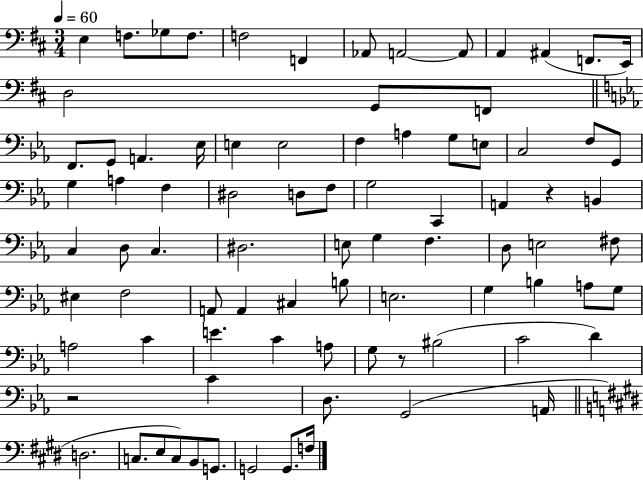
{
  \clef bass
  \numericTimeSignature
  \time 3/4
  \key d \major
  \tempo 4 = 60
  e4 f8. ges8 f8. | f2 f,4 | aes,8 a,2~ a,8 | a,4 ais,4( f,8. e,16) | \break d2 g,8 f,8 | \bar "||" \break \key c \minor f,8. g,8 a,4. ees16 | e4 e2 | f4 a4 g8 e8 | c2 f8 g,8 | \break g4 a4 f4 | dis2 d8 f8 | g2 c,4 | a,4 r4 b,4 | \break c4 d8 c4. | dis2. | e8 g4 f4. | d8 e2 fis8 | \break eis4 f2 | a,8 a,4 cis4 b8 | e2. | g4 b4 a8 g8 | \break a2 c'4 | e'4. c'4 a8 | g8 r8 bis2( | c'2 d'4) | \break r2 c'4 | d8. g,2( a,16 | \bar "||" \break \key e \major d2. | c8. e8 c8) b,8 g,8. | g,2 g,8. f16 | \bar "|."
}